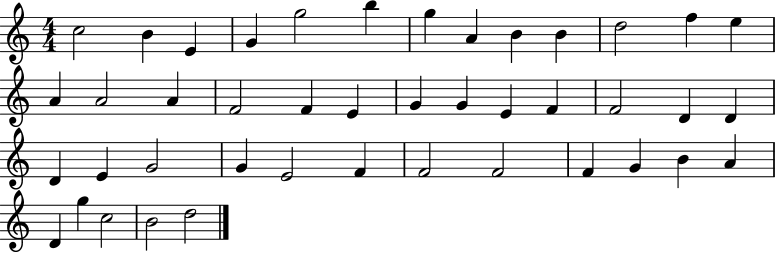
X:1
T:
M:4/4
L:1/8
K:C
c4 B2 E2 | G2 g4 b2 | g2 A2 B2 B2 | d4 f2 e2 |
A2 A4 A2 | F4 F2 E2 | G2 G2 E2 F2 | F4 D2 D2 |
D2 E2 G4 | G2 E4 F2 | F4 F4 | F2 G2 B2 A2 |
D2 g2 c4 | B4 d4 |]